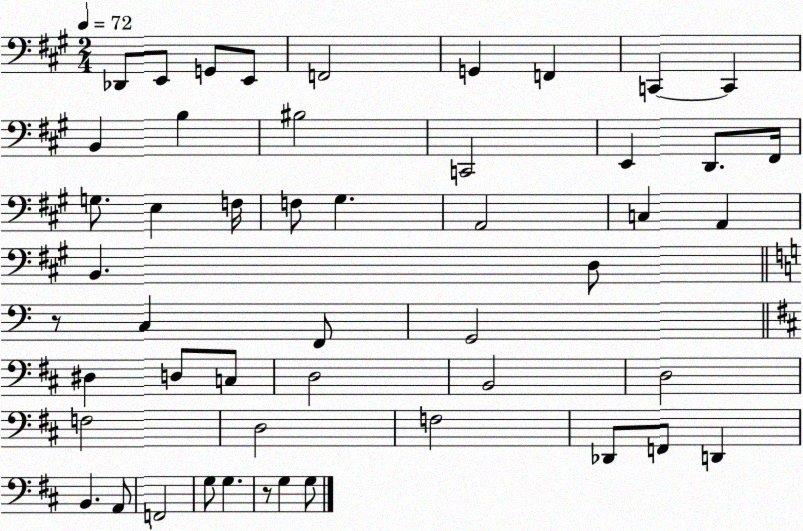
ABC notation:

X:1
T:
M:2/4
L:1/8
Q:1/4=72
K:A clef=bass
_D,, E,, =G,, E,, | =F,,4 | =G,,2 =F,,2 | =C,,2- =C,,2 |
B,,2 B,2 | ^B,4 | =C,,4 | E,,2 D,,3/2 F,,/2 |
=G,3/2 E,2 =F,/2 | =F, G,3 | A,,4 | =C,2 A,,2 |
B,,3 D, ||
K:C clef=bass
z C,2 F,, | G,,4 ||
K:Bm clef=bass
^D,2 =D, =C, | D,4 | B,,4 | D,4 |
=F,4 | D,4 | =F,4 | _D,, =F,, =D,,2 |
B,,3 A,, | =F,,4 | G, G,3 | z G,2 G, |]